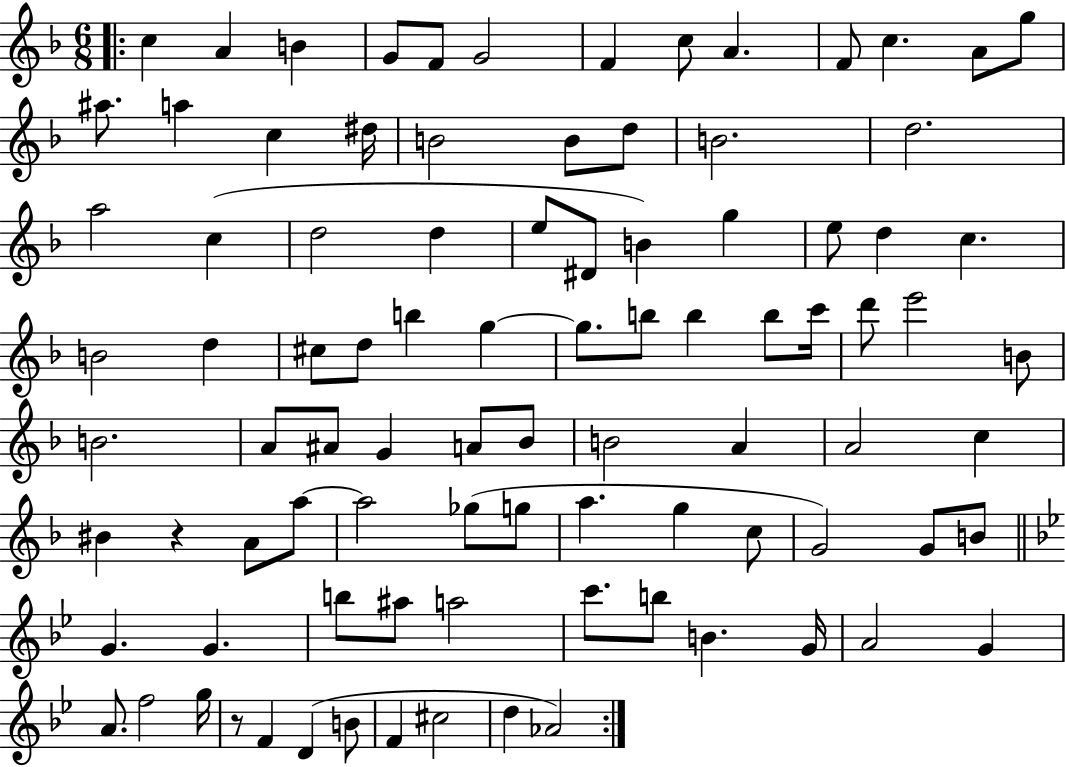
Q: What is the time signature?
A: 6/8